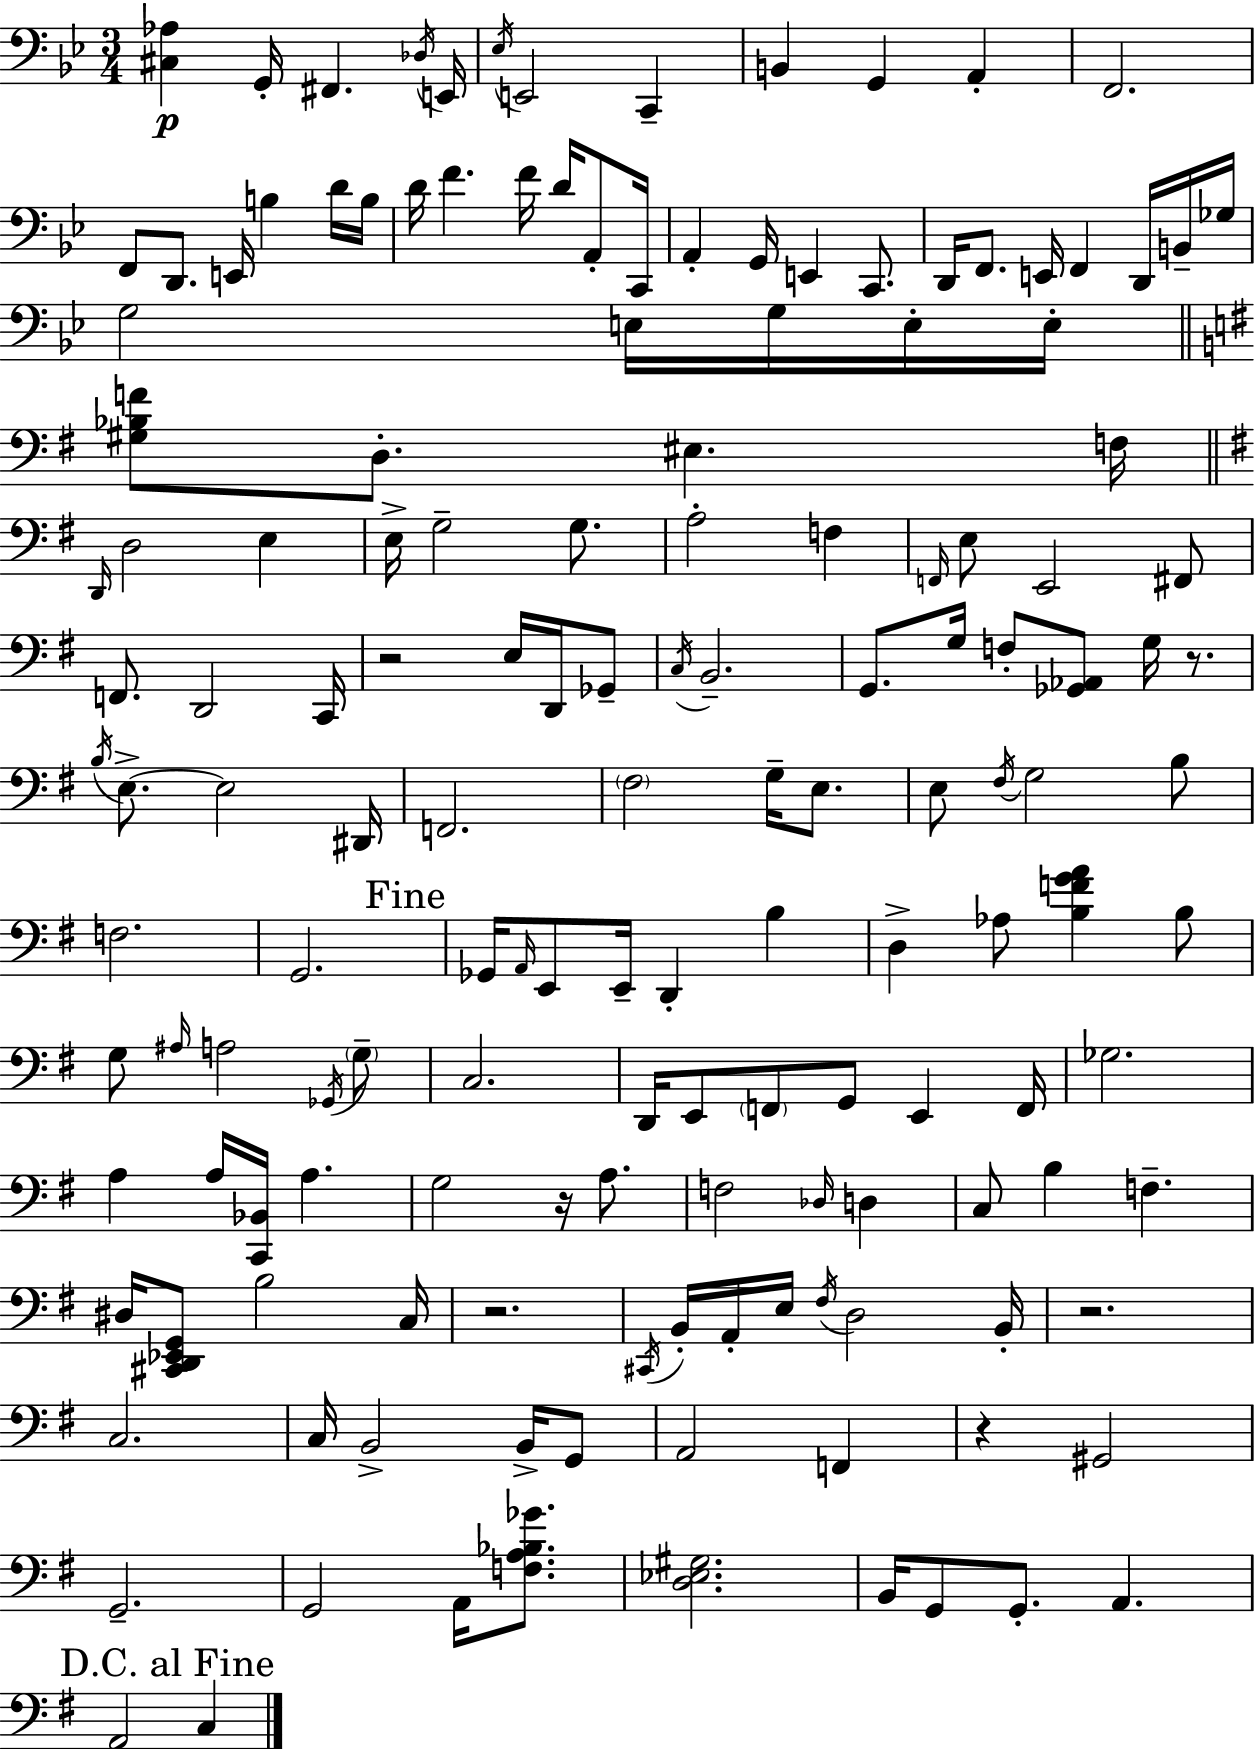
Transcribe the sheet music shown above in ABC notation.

X:1
T:
M:3/4
L:1/8
K:Gm clef=bass
!p![^C,_A,]2 .G,,/2 ^F,,3 {/_D,/2} =E,,/2 | {/E,/2} =E,,4 !tenuto!C,,2 | =B,,2 G,,2 .A,,2 | F,,6 |
F,, D,,3/2 =E,,/2 =B,2 D/2 =B,/2 | D/2 F3 F/2 D/2 .A,, C,,/2 | .A,,2 G,,/2 =E,,2 C,,3/2 | D,,/2 F,,3/2 =E,,/2 F,,2 D,,/2 !tenuto!=B,,/2 _G,/2 |
G,4 =E,/2 G,/2 .=E,/2 .=E,/2 ||
K:G clef=bass
[^G,_B,=F] .D,3/2 ^E,3 =F,/2 ||
K:G clef=bass
{D,,/2} D,4 E,2 | !accent!E,/2 !tenuto!G,4 G,3/2 | .A,4 =F,2 | {=F,,/2} E, E,,4 ^F,, |
=F,,3/2 D,,4 C,,/2 | z4 E,/2 D,,/2 !tenuto!_G,, | {/C,/2} !tenuto!B,,6 | G,,3/2 G,/2 .=F, [_G,,_A,,] =G,/2 z3/2 |
{/B,/2} !accent!E,3/2- E,4 ^D,,/2 | =F,,6 | F,4 !tenuto!G,/2 E,3/2 | E, {/F,/2} G,4 B, |
=F,6 | G,,6 "^Fine"| _G,,/2 {A,,/2} E,, !tenuto!E,,/2 .D,,2 B,2 | !accent!D,2 _A, [B,=FG=A]2 B, |
G, {^A,/2} =A,4 {/_G,,/2} !tenuto!=G, | C,6 | D,,/2 E,, =F,, G,, E,,2 =F,,/2 | _G,6 |
A,2 A,/2 [C,,_B,,]/2 A,3 | G,4 z/2 A,3/2 | =F,4 {_D,/2} =D,2 | C, B,2 !tenuto!=F,3 |
^D,/2 [^C,,=D,,_E,,G,,] B,4 =C,/2 | z6 | {/^C,,/2} .B,,/2 .A,,/2 E,/2 {/F,/2} D,4 .B,,/2 | z6 |
C,6 | C,/2 !accent!B,,4 !accent!B,,/2 G,, | A,,4 =F,,2 | z2 ^G,,4 |
!tenuto!G,,6 | G,,4 A,,/2 [=F,A,_B,_G]3/2 | [D,_E,^G,]6 | B,,/2 G,, .G,,3/2 A,,3 |
A,,4 C,2 "^D.C. al Fine"|]